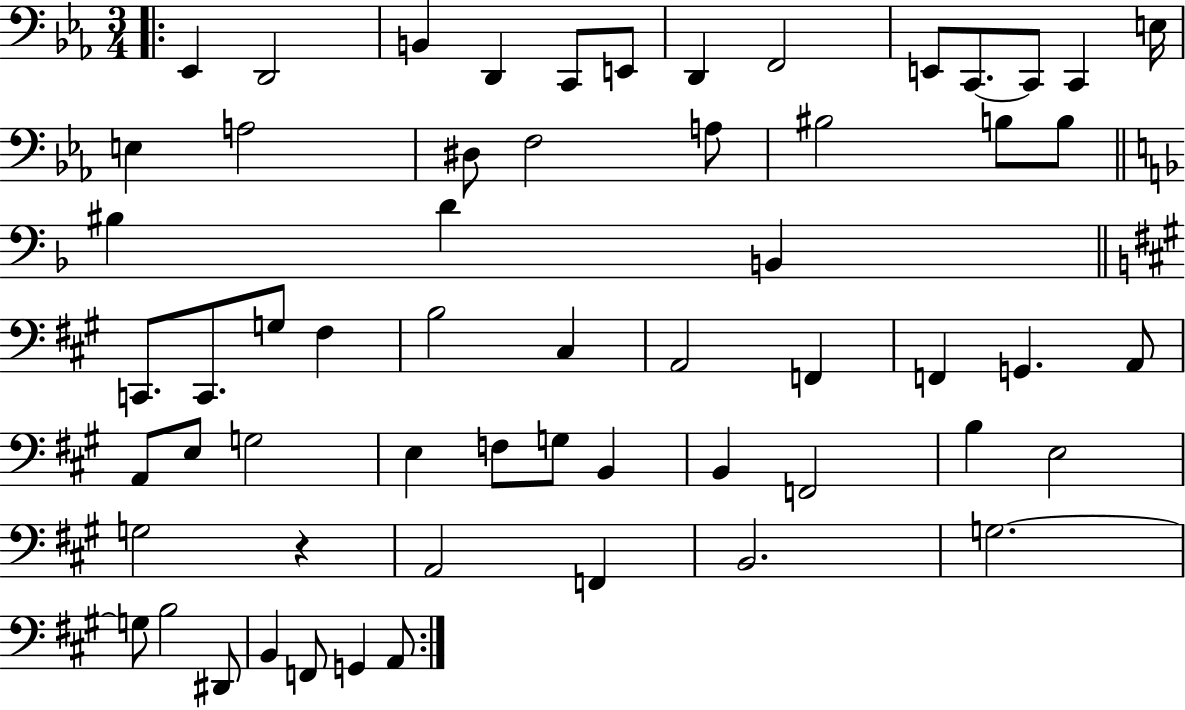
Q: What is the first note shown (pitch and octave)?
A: Eb2